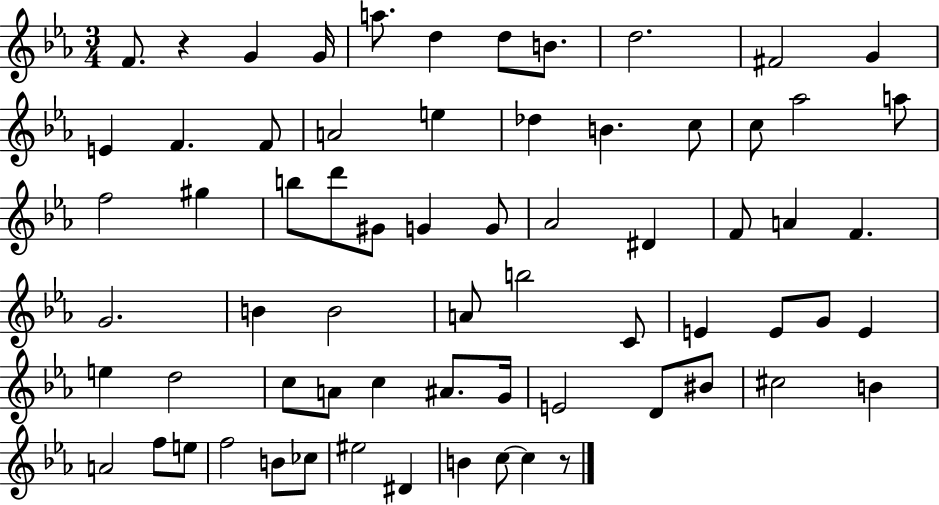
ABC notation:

X:1
T:
M:3/4
L:1/8
K:Eb
F3/2 z2 G2 G/2 | =a3/2 d2 d =B3/2 | d6 | ^F4 G2 |
=E2 F3 F | =A4 =e2 | _d2 =B3 c | c a4 =a |
f4 ^g2 | =b d' ^G =G2 =G | A4 ^D2 | F =A2 F3 |
G6 | =B2 =B4 | =A =b4 C | =E2 =E G =E2 |
=e2 d4 | c =A c2 ^A3/2 G/2 | =E4 D ^B | ^c4 =B2 |
=A4 f =e | f4 =B _c | ^e4 ^D2 | =B2 c- c2 z |]